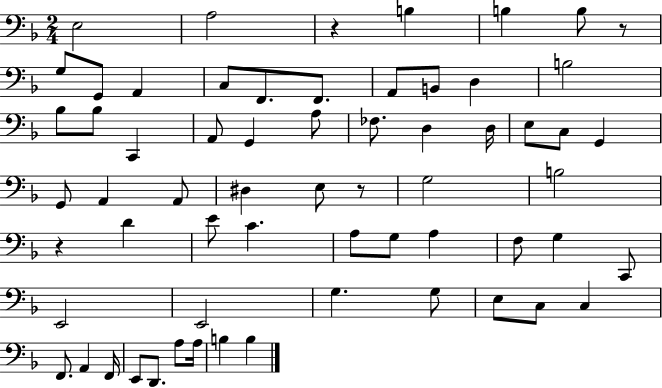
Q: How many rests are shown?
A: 4